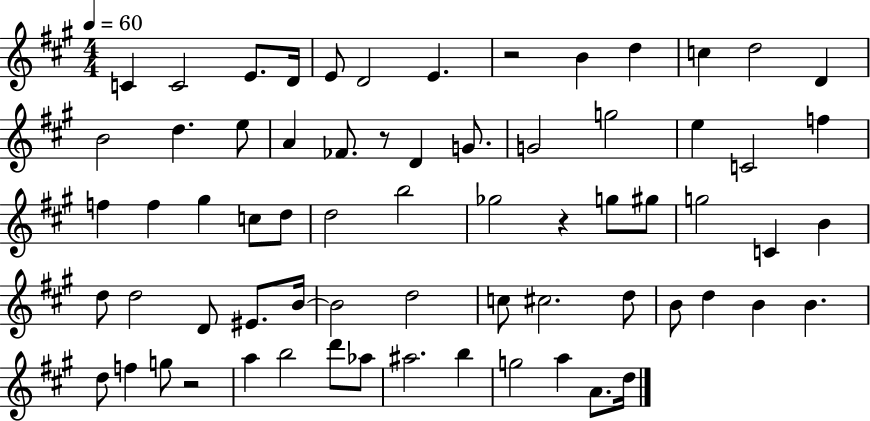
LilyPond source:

{
  \clef treble
  \numericTimeSignature
  \time 4/4
  \key a \major
  \tempo 4 = 60
  c'4 c'2 e'8. d'16 | e'8 d'2 e'4. | r2 b'4 d''4 | c''4 d''2 d'4 | \break b'2 d''4. e''8 | a'4 fes'8. r8 d'4 g'8. | g'2 g''2 | e''4 c'2 f''4 | \break f''4 f''4 gis''4 c''8 d''8 | d''2 b''2 | ges''2 r4 g''8 gis''8 | g''2 c'4 b'4 | \break d''8 d''2 d'8 eis'8. b'16~ | b'2 d''2 | c''8 cis''2. d''8 | b'8 d''4 b'4 b'4. | \break d''8 f''4 g''8 r2 | a''4 b''2 d'''8 aes''8 | ais''2. b''4 | g''2 a''4 a'8. d''16 | \break \bar "|."
}